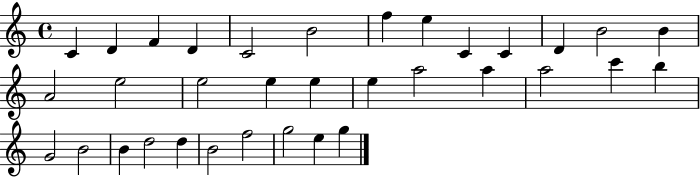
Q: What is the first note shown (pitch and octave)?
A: C4